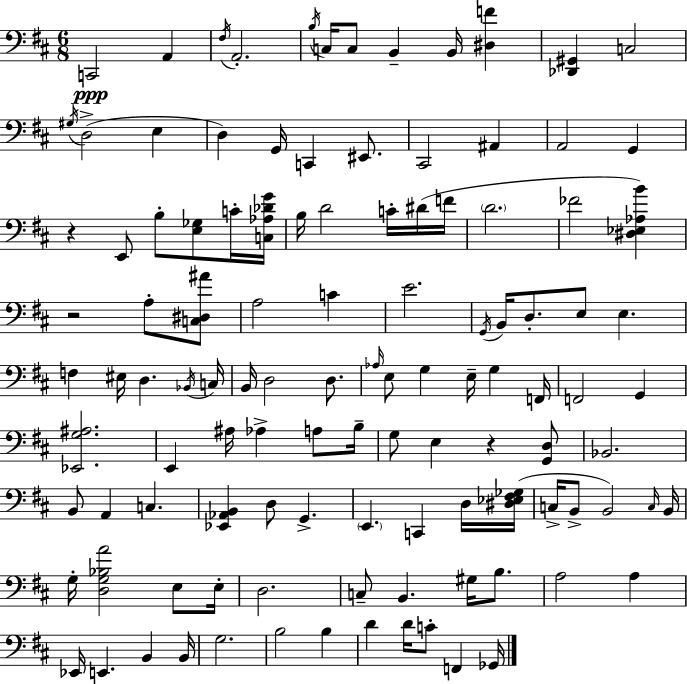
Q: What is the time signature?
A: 6/8